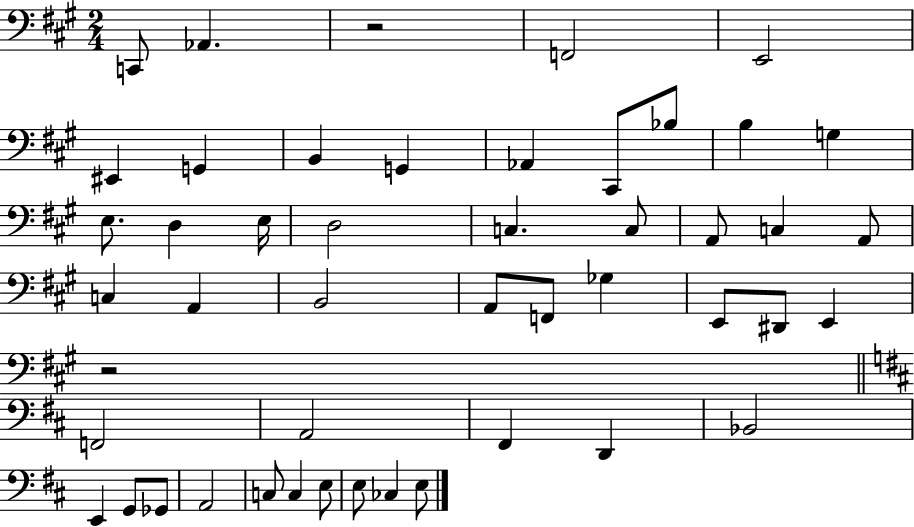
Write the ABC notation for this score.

X:1
T:
M:2/4
L:1/8
K:A clef=bass
=C,, _A,,3 | z4 | =F,,4 | E,,4 |
^E,,2 =G,,2 | B,,2 =G,,2 | _A,,2 C,, _B, | B,2 =G,2 |
E,3/2 D,2 E,/2 | D,4 | =C,3 =C, | A,, =C,2 A,, |
=C,2 A,,2 | B,,4 | A,, =F,, _G,2 | E,, ^D,, E,,2 |
z4 ||
K:D clef=bass
=F,,4 | A,,4 | F,,2 D,,2 | _B,,4 |
E,,2 G,, _G,, | A,,4 | =C, =C,2 E, | E, _C,2 E, |]